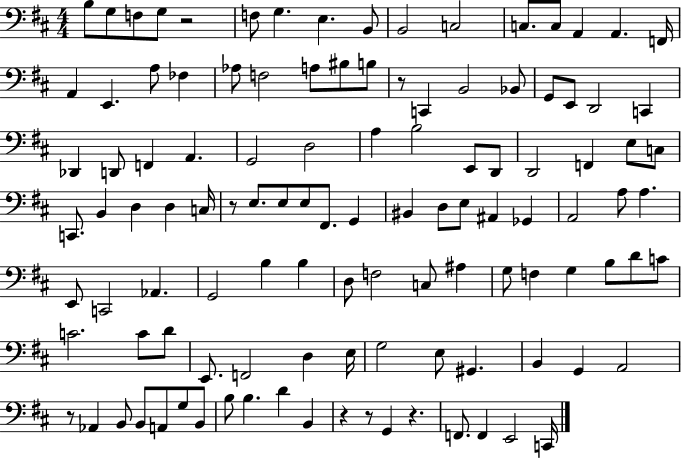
{
  \clef bass
  \numericTimeSignature
  \time 4/4
  \key d \major
  b8 g8 f8 g8 r2 | f8 g4. e4. b,8 | b,2 c2 | c8. c8 a,4 a,4. f,16 | \break a,4 e,4. a8 fes4 | aes8 f2 a8 bis8 b8 | r8 c,4 b,2 bes,8 | g,8 e,8 d,2 c,4 | \break des,4 d,8 f,4 a,4. | g,2 d2 | a4 b2 e,8 d,8 | d,2 f,4 e8 c8 | \break c,8. b,4 d4 d4 c16 | r8 e8. e8 e8 fis,8. g,4 | bis,4 d8 e8 ais,4 ges,4 | a,2 a8 a4. | \break e,8 c,2 aes,4. | g,2 b4 b4 | d8 f2 c8 ais4 | g8 f4 g4 b8 d'8 c'8 | \break c'2. c'8 d'8 | e,8. f,2 d4 e16 | g2 e8 gis,4. | b,4 g,4 a,2 | \break r8 aes,4 b,8 b,8 a,8 g8 b,8 | b8 b4. d'4 b,4 | r4 r8 g,4 r4. | f,8. f,4 e,2 c,16 | \break \bar "|."
}